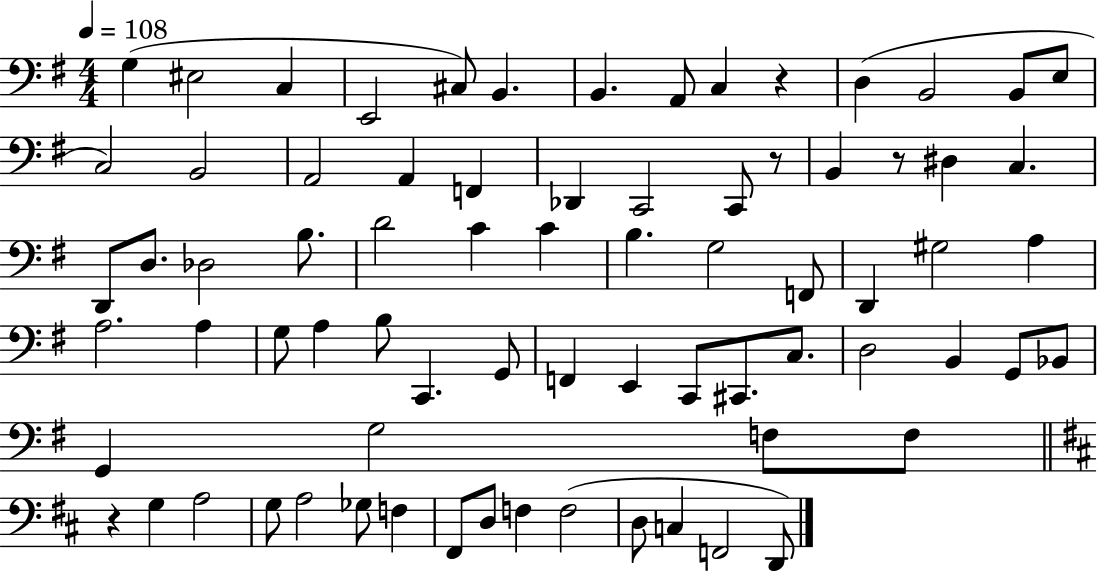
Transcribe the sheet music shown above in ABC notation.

X:1
T:
M:4/4
L:1/8
Q:1/4=108
K:G clef=bass
(G,2 ^E,4 C,2 | E,,4 ^C,) B,,3 | B,,3 A,, C,2 z2 | (D,2 B,,4 B,, E, |
C,4) B,,4 | A,,4 A,,2 =F,,2 | _D,,2 C,,4 C,, z | B,,2 z ^D,2 C,3 |
D,, D,3/2 _D,4 B,3/2 | D4 C2 C2 | B,3 G,4 =F,, | D,,2 ^G,4 A,2 |
A,6 A,2 | G, A,2 B, C,,3 G,, | =F,,2 E,,2 C,, ^C,,3/2 =C,3/2 | D,4 B,,2 G,, _B,, |
G,,2 G,4 =F, =F, ||
K:D clef=bass
z2 G,2 A,4 | G, A,4 _G, =F,2 | F,, D, =F,2 (=F,4 | D, =C,2 =F,,4 D,,) |]